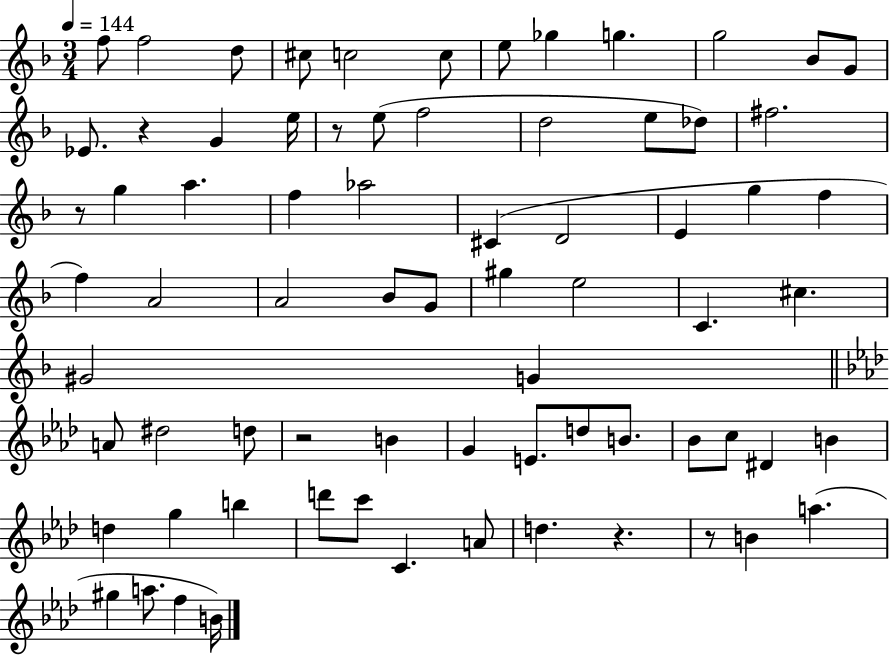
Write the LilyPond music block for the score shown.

{
  \clef treble
  \numericTimeSignature
  \time 3/4
  \key f \major
  \tempo 4 = 144
  f''8 f''2 d''8 | cis''8 c''2 c''8 | e''8 ges''4 g''4. | g''2 bes'8 g'8 | \break ees'8. r4 g'4 e''16 | r8 e''8( f''2 | d''2 e''8 des''8) | fis''2. | \break r8 g''4 a''4. | f''4 aes''2 | cis'4( d'2 | e'4 g''4 f''4 | \break f''4) a'2 | a'2 bes'8 g'8 | gis''4 e''2 | c'4. cis''4. | \break gis'2 g'4 | \bar "||" \break \key aes \major a'8 dis''2 d''8 | r2 b'4 | g'4 e'8. d''8 b'8. | bes'8 c''8 dis'4 b'4 | \break d''4 g''4 b''4 | d'''8 c'''8 c'4. a'8 | d''4. r4. | r8 b'4 a''4.( | \break gis''4 a''8. f''4 b'16) | \bar "|."
}